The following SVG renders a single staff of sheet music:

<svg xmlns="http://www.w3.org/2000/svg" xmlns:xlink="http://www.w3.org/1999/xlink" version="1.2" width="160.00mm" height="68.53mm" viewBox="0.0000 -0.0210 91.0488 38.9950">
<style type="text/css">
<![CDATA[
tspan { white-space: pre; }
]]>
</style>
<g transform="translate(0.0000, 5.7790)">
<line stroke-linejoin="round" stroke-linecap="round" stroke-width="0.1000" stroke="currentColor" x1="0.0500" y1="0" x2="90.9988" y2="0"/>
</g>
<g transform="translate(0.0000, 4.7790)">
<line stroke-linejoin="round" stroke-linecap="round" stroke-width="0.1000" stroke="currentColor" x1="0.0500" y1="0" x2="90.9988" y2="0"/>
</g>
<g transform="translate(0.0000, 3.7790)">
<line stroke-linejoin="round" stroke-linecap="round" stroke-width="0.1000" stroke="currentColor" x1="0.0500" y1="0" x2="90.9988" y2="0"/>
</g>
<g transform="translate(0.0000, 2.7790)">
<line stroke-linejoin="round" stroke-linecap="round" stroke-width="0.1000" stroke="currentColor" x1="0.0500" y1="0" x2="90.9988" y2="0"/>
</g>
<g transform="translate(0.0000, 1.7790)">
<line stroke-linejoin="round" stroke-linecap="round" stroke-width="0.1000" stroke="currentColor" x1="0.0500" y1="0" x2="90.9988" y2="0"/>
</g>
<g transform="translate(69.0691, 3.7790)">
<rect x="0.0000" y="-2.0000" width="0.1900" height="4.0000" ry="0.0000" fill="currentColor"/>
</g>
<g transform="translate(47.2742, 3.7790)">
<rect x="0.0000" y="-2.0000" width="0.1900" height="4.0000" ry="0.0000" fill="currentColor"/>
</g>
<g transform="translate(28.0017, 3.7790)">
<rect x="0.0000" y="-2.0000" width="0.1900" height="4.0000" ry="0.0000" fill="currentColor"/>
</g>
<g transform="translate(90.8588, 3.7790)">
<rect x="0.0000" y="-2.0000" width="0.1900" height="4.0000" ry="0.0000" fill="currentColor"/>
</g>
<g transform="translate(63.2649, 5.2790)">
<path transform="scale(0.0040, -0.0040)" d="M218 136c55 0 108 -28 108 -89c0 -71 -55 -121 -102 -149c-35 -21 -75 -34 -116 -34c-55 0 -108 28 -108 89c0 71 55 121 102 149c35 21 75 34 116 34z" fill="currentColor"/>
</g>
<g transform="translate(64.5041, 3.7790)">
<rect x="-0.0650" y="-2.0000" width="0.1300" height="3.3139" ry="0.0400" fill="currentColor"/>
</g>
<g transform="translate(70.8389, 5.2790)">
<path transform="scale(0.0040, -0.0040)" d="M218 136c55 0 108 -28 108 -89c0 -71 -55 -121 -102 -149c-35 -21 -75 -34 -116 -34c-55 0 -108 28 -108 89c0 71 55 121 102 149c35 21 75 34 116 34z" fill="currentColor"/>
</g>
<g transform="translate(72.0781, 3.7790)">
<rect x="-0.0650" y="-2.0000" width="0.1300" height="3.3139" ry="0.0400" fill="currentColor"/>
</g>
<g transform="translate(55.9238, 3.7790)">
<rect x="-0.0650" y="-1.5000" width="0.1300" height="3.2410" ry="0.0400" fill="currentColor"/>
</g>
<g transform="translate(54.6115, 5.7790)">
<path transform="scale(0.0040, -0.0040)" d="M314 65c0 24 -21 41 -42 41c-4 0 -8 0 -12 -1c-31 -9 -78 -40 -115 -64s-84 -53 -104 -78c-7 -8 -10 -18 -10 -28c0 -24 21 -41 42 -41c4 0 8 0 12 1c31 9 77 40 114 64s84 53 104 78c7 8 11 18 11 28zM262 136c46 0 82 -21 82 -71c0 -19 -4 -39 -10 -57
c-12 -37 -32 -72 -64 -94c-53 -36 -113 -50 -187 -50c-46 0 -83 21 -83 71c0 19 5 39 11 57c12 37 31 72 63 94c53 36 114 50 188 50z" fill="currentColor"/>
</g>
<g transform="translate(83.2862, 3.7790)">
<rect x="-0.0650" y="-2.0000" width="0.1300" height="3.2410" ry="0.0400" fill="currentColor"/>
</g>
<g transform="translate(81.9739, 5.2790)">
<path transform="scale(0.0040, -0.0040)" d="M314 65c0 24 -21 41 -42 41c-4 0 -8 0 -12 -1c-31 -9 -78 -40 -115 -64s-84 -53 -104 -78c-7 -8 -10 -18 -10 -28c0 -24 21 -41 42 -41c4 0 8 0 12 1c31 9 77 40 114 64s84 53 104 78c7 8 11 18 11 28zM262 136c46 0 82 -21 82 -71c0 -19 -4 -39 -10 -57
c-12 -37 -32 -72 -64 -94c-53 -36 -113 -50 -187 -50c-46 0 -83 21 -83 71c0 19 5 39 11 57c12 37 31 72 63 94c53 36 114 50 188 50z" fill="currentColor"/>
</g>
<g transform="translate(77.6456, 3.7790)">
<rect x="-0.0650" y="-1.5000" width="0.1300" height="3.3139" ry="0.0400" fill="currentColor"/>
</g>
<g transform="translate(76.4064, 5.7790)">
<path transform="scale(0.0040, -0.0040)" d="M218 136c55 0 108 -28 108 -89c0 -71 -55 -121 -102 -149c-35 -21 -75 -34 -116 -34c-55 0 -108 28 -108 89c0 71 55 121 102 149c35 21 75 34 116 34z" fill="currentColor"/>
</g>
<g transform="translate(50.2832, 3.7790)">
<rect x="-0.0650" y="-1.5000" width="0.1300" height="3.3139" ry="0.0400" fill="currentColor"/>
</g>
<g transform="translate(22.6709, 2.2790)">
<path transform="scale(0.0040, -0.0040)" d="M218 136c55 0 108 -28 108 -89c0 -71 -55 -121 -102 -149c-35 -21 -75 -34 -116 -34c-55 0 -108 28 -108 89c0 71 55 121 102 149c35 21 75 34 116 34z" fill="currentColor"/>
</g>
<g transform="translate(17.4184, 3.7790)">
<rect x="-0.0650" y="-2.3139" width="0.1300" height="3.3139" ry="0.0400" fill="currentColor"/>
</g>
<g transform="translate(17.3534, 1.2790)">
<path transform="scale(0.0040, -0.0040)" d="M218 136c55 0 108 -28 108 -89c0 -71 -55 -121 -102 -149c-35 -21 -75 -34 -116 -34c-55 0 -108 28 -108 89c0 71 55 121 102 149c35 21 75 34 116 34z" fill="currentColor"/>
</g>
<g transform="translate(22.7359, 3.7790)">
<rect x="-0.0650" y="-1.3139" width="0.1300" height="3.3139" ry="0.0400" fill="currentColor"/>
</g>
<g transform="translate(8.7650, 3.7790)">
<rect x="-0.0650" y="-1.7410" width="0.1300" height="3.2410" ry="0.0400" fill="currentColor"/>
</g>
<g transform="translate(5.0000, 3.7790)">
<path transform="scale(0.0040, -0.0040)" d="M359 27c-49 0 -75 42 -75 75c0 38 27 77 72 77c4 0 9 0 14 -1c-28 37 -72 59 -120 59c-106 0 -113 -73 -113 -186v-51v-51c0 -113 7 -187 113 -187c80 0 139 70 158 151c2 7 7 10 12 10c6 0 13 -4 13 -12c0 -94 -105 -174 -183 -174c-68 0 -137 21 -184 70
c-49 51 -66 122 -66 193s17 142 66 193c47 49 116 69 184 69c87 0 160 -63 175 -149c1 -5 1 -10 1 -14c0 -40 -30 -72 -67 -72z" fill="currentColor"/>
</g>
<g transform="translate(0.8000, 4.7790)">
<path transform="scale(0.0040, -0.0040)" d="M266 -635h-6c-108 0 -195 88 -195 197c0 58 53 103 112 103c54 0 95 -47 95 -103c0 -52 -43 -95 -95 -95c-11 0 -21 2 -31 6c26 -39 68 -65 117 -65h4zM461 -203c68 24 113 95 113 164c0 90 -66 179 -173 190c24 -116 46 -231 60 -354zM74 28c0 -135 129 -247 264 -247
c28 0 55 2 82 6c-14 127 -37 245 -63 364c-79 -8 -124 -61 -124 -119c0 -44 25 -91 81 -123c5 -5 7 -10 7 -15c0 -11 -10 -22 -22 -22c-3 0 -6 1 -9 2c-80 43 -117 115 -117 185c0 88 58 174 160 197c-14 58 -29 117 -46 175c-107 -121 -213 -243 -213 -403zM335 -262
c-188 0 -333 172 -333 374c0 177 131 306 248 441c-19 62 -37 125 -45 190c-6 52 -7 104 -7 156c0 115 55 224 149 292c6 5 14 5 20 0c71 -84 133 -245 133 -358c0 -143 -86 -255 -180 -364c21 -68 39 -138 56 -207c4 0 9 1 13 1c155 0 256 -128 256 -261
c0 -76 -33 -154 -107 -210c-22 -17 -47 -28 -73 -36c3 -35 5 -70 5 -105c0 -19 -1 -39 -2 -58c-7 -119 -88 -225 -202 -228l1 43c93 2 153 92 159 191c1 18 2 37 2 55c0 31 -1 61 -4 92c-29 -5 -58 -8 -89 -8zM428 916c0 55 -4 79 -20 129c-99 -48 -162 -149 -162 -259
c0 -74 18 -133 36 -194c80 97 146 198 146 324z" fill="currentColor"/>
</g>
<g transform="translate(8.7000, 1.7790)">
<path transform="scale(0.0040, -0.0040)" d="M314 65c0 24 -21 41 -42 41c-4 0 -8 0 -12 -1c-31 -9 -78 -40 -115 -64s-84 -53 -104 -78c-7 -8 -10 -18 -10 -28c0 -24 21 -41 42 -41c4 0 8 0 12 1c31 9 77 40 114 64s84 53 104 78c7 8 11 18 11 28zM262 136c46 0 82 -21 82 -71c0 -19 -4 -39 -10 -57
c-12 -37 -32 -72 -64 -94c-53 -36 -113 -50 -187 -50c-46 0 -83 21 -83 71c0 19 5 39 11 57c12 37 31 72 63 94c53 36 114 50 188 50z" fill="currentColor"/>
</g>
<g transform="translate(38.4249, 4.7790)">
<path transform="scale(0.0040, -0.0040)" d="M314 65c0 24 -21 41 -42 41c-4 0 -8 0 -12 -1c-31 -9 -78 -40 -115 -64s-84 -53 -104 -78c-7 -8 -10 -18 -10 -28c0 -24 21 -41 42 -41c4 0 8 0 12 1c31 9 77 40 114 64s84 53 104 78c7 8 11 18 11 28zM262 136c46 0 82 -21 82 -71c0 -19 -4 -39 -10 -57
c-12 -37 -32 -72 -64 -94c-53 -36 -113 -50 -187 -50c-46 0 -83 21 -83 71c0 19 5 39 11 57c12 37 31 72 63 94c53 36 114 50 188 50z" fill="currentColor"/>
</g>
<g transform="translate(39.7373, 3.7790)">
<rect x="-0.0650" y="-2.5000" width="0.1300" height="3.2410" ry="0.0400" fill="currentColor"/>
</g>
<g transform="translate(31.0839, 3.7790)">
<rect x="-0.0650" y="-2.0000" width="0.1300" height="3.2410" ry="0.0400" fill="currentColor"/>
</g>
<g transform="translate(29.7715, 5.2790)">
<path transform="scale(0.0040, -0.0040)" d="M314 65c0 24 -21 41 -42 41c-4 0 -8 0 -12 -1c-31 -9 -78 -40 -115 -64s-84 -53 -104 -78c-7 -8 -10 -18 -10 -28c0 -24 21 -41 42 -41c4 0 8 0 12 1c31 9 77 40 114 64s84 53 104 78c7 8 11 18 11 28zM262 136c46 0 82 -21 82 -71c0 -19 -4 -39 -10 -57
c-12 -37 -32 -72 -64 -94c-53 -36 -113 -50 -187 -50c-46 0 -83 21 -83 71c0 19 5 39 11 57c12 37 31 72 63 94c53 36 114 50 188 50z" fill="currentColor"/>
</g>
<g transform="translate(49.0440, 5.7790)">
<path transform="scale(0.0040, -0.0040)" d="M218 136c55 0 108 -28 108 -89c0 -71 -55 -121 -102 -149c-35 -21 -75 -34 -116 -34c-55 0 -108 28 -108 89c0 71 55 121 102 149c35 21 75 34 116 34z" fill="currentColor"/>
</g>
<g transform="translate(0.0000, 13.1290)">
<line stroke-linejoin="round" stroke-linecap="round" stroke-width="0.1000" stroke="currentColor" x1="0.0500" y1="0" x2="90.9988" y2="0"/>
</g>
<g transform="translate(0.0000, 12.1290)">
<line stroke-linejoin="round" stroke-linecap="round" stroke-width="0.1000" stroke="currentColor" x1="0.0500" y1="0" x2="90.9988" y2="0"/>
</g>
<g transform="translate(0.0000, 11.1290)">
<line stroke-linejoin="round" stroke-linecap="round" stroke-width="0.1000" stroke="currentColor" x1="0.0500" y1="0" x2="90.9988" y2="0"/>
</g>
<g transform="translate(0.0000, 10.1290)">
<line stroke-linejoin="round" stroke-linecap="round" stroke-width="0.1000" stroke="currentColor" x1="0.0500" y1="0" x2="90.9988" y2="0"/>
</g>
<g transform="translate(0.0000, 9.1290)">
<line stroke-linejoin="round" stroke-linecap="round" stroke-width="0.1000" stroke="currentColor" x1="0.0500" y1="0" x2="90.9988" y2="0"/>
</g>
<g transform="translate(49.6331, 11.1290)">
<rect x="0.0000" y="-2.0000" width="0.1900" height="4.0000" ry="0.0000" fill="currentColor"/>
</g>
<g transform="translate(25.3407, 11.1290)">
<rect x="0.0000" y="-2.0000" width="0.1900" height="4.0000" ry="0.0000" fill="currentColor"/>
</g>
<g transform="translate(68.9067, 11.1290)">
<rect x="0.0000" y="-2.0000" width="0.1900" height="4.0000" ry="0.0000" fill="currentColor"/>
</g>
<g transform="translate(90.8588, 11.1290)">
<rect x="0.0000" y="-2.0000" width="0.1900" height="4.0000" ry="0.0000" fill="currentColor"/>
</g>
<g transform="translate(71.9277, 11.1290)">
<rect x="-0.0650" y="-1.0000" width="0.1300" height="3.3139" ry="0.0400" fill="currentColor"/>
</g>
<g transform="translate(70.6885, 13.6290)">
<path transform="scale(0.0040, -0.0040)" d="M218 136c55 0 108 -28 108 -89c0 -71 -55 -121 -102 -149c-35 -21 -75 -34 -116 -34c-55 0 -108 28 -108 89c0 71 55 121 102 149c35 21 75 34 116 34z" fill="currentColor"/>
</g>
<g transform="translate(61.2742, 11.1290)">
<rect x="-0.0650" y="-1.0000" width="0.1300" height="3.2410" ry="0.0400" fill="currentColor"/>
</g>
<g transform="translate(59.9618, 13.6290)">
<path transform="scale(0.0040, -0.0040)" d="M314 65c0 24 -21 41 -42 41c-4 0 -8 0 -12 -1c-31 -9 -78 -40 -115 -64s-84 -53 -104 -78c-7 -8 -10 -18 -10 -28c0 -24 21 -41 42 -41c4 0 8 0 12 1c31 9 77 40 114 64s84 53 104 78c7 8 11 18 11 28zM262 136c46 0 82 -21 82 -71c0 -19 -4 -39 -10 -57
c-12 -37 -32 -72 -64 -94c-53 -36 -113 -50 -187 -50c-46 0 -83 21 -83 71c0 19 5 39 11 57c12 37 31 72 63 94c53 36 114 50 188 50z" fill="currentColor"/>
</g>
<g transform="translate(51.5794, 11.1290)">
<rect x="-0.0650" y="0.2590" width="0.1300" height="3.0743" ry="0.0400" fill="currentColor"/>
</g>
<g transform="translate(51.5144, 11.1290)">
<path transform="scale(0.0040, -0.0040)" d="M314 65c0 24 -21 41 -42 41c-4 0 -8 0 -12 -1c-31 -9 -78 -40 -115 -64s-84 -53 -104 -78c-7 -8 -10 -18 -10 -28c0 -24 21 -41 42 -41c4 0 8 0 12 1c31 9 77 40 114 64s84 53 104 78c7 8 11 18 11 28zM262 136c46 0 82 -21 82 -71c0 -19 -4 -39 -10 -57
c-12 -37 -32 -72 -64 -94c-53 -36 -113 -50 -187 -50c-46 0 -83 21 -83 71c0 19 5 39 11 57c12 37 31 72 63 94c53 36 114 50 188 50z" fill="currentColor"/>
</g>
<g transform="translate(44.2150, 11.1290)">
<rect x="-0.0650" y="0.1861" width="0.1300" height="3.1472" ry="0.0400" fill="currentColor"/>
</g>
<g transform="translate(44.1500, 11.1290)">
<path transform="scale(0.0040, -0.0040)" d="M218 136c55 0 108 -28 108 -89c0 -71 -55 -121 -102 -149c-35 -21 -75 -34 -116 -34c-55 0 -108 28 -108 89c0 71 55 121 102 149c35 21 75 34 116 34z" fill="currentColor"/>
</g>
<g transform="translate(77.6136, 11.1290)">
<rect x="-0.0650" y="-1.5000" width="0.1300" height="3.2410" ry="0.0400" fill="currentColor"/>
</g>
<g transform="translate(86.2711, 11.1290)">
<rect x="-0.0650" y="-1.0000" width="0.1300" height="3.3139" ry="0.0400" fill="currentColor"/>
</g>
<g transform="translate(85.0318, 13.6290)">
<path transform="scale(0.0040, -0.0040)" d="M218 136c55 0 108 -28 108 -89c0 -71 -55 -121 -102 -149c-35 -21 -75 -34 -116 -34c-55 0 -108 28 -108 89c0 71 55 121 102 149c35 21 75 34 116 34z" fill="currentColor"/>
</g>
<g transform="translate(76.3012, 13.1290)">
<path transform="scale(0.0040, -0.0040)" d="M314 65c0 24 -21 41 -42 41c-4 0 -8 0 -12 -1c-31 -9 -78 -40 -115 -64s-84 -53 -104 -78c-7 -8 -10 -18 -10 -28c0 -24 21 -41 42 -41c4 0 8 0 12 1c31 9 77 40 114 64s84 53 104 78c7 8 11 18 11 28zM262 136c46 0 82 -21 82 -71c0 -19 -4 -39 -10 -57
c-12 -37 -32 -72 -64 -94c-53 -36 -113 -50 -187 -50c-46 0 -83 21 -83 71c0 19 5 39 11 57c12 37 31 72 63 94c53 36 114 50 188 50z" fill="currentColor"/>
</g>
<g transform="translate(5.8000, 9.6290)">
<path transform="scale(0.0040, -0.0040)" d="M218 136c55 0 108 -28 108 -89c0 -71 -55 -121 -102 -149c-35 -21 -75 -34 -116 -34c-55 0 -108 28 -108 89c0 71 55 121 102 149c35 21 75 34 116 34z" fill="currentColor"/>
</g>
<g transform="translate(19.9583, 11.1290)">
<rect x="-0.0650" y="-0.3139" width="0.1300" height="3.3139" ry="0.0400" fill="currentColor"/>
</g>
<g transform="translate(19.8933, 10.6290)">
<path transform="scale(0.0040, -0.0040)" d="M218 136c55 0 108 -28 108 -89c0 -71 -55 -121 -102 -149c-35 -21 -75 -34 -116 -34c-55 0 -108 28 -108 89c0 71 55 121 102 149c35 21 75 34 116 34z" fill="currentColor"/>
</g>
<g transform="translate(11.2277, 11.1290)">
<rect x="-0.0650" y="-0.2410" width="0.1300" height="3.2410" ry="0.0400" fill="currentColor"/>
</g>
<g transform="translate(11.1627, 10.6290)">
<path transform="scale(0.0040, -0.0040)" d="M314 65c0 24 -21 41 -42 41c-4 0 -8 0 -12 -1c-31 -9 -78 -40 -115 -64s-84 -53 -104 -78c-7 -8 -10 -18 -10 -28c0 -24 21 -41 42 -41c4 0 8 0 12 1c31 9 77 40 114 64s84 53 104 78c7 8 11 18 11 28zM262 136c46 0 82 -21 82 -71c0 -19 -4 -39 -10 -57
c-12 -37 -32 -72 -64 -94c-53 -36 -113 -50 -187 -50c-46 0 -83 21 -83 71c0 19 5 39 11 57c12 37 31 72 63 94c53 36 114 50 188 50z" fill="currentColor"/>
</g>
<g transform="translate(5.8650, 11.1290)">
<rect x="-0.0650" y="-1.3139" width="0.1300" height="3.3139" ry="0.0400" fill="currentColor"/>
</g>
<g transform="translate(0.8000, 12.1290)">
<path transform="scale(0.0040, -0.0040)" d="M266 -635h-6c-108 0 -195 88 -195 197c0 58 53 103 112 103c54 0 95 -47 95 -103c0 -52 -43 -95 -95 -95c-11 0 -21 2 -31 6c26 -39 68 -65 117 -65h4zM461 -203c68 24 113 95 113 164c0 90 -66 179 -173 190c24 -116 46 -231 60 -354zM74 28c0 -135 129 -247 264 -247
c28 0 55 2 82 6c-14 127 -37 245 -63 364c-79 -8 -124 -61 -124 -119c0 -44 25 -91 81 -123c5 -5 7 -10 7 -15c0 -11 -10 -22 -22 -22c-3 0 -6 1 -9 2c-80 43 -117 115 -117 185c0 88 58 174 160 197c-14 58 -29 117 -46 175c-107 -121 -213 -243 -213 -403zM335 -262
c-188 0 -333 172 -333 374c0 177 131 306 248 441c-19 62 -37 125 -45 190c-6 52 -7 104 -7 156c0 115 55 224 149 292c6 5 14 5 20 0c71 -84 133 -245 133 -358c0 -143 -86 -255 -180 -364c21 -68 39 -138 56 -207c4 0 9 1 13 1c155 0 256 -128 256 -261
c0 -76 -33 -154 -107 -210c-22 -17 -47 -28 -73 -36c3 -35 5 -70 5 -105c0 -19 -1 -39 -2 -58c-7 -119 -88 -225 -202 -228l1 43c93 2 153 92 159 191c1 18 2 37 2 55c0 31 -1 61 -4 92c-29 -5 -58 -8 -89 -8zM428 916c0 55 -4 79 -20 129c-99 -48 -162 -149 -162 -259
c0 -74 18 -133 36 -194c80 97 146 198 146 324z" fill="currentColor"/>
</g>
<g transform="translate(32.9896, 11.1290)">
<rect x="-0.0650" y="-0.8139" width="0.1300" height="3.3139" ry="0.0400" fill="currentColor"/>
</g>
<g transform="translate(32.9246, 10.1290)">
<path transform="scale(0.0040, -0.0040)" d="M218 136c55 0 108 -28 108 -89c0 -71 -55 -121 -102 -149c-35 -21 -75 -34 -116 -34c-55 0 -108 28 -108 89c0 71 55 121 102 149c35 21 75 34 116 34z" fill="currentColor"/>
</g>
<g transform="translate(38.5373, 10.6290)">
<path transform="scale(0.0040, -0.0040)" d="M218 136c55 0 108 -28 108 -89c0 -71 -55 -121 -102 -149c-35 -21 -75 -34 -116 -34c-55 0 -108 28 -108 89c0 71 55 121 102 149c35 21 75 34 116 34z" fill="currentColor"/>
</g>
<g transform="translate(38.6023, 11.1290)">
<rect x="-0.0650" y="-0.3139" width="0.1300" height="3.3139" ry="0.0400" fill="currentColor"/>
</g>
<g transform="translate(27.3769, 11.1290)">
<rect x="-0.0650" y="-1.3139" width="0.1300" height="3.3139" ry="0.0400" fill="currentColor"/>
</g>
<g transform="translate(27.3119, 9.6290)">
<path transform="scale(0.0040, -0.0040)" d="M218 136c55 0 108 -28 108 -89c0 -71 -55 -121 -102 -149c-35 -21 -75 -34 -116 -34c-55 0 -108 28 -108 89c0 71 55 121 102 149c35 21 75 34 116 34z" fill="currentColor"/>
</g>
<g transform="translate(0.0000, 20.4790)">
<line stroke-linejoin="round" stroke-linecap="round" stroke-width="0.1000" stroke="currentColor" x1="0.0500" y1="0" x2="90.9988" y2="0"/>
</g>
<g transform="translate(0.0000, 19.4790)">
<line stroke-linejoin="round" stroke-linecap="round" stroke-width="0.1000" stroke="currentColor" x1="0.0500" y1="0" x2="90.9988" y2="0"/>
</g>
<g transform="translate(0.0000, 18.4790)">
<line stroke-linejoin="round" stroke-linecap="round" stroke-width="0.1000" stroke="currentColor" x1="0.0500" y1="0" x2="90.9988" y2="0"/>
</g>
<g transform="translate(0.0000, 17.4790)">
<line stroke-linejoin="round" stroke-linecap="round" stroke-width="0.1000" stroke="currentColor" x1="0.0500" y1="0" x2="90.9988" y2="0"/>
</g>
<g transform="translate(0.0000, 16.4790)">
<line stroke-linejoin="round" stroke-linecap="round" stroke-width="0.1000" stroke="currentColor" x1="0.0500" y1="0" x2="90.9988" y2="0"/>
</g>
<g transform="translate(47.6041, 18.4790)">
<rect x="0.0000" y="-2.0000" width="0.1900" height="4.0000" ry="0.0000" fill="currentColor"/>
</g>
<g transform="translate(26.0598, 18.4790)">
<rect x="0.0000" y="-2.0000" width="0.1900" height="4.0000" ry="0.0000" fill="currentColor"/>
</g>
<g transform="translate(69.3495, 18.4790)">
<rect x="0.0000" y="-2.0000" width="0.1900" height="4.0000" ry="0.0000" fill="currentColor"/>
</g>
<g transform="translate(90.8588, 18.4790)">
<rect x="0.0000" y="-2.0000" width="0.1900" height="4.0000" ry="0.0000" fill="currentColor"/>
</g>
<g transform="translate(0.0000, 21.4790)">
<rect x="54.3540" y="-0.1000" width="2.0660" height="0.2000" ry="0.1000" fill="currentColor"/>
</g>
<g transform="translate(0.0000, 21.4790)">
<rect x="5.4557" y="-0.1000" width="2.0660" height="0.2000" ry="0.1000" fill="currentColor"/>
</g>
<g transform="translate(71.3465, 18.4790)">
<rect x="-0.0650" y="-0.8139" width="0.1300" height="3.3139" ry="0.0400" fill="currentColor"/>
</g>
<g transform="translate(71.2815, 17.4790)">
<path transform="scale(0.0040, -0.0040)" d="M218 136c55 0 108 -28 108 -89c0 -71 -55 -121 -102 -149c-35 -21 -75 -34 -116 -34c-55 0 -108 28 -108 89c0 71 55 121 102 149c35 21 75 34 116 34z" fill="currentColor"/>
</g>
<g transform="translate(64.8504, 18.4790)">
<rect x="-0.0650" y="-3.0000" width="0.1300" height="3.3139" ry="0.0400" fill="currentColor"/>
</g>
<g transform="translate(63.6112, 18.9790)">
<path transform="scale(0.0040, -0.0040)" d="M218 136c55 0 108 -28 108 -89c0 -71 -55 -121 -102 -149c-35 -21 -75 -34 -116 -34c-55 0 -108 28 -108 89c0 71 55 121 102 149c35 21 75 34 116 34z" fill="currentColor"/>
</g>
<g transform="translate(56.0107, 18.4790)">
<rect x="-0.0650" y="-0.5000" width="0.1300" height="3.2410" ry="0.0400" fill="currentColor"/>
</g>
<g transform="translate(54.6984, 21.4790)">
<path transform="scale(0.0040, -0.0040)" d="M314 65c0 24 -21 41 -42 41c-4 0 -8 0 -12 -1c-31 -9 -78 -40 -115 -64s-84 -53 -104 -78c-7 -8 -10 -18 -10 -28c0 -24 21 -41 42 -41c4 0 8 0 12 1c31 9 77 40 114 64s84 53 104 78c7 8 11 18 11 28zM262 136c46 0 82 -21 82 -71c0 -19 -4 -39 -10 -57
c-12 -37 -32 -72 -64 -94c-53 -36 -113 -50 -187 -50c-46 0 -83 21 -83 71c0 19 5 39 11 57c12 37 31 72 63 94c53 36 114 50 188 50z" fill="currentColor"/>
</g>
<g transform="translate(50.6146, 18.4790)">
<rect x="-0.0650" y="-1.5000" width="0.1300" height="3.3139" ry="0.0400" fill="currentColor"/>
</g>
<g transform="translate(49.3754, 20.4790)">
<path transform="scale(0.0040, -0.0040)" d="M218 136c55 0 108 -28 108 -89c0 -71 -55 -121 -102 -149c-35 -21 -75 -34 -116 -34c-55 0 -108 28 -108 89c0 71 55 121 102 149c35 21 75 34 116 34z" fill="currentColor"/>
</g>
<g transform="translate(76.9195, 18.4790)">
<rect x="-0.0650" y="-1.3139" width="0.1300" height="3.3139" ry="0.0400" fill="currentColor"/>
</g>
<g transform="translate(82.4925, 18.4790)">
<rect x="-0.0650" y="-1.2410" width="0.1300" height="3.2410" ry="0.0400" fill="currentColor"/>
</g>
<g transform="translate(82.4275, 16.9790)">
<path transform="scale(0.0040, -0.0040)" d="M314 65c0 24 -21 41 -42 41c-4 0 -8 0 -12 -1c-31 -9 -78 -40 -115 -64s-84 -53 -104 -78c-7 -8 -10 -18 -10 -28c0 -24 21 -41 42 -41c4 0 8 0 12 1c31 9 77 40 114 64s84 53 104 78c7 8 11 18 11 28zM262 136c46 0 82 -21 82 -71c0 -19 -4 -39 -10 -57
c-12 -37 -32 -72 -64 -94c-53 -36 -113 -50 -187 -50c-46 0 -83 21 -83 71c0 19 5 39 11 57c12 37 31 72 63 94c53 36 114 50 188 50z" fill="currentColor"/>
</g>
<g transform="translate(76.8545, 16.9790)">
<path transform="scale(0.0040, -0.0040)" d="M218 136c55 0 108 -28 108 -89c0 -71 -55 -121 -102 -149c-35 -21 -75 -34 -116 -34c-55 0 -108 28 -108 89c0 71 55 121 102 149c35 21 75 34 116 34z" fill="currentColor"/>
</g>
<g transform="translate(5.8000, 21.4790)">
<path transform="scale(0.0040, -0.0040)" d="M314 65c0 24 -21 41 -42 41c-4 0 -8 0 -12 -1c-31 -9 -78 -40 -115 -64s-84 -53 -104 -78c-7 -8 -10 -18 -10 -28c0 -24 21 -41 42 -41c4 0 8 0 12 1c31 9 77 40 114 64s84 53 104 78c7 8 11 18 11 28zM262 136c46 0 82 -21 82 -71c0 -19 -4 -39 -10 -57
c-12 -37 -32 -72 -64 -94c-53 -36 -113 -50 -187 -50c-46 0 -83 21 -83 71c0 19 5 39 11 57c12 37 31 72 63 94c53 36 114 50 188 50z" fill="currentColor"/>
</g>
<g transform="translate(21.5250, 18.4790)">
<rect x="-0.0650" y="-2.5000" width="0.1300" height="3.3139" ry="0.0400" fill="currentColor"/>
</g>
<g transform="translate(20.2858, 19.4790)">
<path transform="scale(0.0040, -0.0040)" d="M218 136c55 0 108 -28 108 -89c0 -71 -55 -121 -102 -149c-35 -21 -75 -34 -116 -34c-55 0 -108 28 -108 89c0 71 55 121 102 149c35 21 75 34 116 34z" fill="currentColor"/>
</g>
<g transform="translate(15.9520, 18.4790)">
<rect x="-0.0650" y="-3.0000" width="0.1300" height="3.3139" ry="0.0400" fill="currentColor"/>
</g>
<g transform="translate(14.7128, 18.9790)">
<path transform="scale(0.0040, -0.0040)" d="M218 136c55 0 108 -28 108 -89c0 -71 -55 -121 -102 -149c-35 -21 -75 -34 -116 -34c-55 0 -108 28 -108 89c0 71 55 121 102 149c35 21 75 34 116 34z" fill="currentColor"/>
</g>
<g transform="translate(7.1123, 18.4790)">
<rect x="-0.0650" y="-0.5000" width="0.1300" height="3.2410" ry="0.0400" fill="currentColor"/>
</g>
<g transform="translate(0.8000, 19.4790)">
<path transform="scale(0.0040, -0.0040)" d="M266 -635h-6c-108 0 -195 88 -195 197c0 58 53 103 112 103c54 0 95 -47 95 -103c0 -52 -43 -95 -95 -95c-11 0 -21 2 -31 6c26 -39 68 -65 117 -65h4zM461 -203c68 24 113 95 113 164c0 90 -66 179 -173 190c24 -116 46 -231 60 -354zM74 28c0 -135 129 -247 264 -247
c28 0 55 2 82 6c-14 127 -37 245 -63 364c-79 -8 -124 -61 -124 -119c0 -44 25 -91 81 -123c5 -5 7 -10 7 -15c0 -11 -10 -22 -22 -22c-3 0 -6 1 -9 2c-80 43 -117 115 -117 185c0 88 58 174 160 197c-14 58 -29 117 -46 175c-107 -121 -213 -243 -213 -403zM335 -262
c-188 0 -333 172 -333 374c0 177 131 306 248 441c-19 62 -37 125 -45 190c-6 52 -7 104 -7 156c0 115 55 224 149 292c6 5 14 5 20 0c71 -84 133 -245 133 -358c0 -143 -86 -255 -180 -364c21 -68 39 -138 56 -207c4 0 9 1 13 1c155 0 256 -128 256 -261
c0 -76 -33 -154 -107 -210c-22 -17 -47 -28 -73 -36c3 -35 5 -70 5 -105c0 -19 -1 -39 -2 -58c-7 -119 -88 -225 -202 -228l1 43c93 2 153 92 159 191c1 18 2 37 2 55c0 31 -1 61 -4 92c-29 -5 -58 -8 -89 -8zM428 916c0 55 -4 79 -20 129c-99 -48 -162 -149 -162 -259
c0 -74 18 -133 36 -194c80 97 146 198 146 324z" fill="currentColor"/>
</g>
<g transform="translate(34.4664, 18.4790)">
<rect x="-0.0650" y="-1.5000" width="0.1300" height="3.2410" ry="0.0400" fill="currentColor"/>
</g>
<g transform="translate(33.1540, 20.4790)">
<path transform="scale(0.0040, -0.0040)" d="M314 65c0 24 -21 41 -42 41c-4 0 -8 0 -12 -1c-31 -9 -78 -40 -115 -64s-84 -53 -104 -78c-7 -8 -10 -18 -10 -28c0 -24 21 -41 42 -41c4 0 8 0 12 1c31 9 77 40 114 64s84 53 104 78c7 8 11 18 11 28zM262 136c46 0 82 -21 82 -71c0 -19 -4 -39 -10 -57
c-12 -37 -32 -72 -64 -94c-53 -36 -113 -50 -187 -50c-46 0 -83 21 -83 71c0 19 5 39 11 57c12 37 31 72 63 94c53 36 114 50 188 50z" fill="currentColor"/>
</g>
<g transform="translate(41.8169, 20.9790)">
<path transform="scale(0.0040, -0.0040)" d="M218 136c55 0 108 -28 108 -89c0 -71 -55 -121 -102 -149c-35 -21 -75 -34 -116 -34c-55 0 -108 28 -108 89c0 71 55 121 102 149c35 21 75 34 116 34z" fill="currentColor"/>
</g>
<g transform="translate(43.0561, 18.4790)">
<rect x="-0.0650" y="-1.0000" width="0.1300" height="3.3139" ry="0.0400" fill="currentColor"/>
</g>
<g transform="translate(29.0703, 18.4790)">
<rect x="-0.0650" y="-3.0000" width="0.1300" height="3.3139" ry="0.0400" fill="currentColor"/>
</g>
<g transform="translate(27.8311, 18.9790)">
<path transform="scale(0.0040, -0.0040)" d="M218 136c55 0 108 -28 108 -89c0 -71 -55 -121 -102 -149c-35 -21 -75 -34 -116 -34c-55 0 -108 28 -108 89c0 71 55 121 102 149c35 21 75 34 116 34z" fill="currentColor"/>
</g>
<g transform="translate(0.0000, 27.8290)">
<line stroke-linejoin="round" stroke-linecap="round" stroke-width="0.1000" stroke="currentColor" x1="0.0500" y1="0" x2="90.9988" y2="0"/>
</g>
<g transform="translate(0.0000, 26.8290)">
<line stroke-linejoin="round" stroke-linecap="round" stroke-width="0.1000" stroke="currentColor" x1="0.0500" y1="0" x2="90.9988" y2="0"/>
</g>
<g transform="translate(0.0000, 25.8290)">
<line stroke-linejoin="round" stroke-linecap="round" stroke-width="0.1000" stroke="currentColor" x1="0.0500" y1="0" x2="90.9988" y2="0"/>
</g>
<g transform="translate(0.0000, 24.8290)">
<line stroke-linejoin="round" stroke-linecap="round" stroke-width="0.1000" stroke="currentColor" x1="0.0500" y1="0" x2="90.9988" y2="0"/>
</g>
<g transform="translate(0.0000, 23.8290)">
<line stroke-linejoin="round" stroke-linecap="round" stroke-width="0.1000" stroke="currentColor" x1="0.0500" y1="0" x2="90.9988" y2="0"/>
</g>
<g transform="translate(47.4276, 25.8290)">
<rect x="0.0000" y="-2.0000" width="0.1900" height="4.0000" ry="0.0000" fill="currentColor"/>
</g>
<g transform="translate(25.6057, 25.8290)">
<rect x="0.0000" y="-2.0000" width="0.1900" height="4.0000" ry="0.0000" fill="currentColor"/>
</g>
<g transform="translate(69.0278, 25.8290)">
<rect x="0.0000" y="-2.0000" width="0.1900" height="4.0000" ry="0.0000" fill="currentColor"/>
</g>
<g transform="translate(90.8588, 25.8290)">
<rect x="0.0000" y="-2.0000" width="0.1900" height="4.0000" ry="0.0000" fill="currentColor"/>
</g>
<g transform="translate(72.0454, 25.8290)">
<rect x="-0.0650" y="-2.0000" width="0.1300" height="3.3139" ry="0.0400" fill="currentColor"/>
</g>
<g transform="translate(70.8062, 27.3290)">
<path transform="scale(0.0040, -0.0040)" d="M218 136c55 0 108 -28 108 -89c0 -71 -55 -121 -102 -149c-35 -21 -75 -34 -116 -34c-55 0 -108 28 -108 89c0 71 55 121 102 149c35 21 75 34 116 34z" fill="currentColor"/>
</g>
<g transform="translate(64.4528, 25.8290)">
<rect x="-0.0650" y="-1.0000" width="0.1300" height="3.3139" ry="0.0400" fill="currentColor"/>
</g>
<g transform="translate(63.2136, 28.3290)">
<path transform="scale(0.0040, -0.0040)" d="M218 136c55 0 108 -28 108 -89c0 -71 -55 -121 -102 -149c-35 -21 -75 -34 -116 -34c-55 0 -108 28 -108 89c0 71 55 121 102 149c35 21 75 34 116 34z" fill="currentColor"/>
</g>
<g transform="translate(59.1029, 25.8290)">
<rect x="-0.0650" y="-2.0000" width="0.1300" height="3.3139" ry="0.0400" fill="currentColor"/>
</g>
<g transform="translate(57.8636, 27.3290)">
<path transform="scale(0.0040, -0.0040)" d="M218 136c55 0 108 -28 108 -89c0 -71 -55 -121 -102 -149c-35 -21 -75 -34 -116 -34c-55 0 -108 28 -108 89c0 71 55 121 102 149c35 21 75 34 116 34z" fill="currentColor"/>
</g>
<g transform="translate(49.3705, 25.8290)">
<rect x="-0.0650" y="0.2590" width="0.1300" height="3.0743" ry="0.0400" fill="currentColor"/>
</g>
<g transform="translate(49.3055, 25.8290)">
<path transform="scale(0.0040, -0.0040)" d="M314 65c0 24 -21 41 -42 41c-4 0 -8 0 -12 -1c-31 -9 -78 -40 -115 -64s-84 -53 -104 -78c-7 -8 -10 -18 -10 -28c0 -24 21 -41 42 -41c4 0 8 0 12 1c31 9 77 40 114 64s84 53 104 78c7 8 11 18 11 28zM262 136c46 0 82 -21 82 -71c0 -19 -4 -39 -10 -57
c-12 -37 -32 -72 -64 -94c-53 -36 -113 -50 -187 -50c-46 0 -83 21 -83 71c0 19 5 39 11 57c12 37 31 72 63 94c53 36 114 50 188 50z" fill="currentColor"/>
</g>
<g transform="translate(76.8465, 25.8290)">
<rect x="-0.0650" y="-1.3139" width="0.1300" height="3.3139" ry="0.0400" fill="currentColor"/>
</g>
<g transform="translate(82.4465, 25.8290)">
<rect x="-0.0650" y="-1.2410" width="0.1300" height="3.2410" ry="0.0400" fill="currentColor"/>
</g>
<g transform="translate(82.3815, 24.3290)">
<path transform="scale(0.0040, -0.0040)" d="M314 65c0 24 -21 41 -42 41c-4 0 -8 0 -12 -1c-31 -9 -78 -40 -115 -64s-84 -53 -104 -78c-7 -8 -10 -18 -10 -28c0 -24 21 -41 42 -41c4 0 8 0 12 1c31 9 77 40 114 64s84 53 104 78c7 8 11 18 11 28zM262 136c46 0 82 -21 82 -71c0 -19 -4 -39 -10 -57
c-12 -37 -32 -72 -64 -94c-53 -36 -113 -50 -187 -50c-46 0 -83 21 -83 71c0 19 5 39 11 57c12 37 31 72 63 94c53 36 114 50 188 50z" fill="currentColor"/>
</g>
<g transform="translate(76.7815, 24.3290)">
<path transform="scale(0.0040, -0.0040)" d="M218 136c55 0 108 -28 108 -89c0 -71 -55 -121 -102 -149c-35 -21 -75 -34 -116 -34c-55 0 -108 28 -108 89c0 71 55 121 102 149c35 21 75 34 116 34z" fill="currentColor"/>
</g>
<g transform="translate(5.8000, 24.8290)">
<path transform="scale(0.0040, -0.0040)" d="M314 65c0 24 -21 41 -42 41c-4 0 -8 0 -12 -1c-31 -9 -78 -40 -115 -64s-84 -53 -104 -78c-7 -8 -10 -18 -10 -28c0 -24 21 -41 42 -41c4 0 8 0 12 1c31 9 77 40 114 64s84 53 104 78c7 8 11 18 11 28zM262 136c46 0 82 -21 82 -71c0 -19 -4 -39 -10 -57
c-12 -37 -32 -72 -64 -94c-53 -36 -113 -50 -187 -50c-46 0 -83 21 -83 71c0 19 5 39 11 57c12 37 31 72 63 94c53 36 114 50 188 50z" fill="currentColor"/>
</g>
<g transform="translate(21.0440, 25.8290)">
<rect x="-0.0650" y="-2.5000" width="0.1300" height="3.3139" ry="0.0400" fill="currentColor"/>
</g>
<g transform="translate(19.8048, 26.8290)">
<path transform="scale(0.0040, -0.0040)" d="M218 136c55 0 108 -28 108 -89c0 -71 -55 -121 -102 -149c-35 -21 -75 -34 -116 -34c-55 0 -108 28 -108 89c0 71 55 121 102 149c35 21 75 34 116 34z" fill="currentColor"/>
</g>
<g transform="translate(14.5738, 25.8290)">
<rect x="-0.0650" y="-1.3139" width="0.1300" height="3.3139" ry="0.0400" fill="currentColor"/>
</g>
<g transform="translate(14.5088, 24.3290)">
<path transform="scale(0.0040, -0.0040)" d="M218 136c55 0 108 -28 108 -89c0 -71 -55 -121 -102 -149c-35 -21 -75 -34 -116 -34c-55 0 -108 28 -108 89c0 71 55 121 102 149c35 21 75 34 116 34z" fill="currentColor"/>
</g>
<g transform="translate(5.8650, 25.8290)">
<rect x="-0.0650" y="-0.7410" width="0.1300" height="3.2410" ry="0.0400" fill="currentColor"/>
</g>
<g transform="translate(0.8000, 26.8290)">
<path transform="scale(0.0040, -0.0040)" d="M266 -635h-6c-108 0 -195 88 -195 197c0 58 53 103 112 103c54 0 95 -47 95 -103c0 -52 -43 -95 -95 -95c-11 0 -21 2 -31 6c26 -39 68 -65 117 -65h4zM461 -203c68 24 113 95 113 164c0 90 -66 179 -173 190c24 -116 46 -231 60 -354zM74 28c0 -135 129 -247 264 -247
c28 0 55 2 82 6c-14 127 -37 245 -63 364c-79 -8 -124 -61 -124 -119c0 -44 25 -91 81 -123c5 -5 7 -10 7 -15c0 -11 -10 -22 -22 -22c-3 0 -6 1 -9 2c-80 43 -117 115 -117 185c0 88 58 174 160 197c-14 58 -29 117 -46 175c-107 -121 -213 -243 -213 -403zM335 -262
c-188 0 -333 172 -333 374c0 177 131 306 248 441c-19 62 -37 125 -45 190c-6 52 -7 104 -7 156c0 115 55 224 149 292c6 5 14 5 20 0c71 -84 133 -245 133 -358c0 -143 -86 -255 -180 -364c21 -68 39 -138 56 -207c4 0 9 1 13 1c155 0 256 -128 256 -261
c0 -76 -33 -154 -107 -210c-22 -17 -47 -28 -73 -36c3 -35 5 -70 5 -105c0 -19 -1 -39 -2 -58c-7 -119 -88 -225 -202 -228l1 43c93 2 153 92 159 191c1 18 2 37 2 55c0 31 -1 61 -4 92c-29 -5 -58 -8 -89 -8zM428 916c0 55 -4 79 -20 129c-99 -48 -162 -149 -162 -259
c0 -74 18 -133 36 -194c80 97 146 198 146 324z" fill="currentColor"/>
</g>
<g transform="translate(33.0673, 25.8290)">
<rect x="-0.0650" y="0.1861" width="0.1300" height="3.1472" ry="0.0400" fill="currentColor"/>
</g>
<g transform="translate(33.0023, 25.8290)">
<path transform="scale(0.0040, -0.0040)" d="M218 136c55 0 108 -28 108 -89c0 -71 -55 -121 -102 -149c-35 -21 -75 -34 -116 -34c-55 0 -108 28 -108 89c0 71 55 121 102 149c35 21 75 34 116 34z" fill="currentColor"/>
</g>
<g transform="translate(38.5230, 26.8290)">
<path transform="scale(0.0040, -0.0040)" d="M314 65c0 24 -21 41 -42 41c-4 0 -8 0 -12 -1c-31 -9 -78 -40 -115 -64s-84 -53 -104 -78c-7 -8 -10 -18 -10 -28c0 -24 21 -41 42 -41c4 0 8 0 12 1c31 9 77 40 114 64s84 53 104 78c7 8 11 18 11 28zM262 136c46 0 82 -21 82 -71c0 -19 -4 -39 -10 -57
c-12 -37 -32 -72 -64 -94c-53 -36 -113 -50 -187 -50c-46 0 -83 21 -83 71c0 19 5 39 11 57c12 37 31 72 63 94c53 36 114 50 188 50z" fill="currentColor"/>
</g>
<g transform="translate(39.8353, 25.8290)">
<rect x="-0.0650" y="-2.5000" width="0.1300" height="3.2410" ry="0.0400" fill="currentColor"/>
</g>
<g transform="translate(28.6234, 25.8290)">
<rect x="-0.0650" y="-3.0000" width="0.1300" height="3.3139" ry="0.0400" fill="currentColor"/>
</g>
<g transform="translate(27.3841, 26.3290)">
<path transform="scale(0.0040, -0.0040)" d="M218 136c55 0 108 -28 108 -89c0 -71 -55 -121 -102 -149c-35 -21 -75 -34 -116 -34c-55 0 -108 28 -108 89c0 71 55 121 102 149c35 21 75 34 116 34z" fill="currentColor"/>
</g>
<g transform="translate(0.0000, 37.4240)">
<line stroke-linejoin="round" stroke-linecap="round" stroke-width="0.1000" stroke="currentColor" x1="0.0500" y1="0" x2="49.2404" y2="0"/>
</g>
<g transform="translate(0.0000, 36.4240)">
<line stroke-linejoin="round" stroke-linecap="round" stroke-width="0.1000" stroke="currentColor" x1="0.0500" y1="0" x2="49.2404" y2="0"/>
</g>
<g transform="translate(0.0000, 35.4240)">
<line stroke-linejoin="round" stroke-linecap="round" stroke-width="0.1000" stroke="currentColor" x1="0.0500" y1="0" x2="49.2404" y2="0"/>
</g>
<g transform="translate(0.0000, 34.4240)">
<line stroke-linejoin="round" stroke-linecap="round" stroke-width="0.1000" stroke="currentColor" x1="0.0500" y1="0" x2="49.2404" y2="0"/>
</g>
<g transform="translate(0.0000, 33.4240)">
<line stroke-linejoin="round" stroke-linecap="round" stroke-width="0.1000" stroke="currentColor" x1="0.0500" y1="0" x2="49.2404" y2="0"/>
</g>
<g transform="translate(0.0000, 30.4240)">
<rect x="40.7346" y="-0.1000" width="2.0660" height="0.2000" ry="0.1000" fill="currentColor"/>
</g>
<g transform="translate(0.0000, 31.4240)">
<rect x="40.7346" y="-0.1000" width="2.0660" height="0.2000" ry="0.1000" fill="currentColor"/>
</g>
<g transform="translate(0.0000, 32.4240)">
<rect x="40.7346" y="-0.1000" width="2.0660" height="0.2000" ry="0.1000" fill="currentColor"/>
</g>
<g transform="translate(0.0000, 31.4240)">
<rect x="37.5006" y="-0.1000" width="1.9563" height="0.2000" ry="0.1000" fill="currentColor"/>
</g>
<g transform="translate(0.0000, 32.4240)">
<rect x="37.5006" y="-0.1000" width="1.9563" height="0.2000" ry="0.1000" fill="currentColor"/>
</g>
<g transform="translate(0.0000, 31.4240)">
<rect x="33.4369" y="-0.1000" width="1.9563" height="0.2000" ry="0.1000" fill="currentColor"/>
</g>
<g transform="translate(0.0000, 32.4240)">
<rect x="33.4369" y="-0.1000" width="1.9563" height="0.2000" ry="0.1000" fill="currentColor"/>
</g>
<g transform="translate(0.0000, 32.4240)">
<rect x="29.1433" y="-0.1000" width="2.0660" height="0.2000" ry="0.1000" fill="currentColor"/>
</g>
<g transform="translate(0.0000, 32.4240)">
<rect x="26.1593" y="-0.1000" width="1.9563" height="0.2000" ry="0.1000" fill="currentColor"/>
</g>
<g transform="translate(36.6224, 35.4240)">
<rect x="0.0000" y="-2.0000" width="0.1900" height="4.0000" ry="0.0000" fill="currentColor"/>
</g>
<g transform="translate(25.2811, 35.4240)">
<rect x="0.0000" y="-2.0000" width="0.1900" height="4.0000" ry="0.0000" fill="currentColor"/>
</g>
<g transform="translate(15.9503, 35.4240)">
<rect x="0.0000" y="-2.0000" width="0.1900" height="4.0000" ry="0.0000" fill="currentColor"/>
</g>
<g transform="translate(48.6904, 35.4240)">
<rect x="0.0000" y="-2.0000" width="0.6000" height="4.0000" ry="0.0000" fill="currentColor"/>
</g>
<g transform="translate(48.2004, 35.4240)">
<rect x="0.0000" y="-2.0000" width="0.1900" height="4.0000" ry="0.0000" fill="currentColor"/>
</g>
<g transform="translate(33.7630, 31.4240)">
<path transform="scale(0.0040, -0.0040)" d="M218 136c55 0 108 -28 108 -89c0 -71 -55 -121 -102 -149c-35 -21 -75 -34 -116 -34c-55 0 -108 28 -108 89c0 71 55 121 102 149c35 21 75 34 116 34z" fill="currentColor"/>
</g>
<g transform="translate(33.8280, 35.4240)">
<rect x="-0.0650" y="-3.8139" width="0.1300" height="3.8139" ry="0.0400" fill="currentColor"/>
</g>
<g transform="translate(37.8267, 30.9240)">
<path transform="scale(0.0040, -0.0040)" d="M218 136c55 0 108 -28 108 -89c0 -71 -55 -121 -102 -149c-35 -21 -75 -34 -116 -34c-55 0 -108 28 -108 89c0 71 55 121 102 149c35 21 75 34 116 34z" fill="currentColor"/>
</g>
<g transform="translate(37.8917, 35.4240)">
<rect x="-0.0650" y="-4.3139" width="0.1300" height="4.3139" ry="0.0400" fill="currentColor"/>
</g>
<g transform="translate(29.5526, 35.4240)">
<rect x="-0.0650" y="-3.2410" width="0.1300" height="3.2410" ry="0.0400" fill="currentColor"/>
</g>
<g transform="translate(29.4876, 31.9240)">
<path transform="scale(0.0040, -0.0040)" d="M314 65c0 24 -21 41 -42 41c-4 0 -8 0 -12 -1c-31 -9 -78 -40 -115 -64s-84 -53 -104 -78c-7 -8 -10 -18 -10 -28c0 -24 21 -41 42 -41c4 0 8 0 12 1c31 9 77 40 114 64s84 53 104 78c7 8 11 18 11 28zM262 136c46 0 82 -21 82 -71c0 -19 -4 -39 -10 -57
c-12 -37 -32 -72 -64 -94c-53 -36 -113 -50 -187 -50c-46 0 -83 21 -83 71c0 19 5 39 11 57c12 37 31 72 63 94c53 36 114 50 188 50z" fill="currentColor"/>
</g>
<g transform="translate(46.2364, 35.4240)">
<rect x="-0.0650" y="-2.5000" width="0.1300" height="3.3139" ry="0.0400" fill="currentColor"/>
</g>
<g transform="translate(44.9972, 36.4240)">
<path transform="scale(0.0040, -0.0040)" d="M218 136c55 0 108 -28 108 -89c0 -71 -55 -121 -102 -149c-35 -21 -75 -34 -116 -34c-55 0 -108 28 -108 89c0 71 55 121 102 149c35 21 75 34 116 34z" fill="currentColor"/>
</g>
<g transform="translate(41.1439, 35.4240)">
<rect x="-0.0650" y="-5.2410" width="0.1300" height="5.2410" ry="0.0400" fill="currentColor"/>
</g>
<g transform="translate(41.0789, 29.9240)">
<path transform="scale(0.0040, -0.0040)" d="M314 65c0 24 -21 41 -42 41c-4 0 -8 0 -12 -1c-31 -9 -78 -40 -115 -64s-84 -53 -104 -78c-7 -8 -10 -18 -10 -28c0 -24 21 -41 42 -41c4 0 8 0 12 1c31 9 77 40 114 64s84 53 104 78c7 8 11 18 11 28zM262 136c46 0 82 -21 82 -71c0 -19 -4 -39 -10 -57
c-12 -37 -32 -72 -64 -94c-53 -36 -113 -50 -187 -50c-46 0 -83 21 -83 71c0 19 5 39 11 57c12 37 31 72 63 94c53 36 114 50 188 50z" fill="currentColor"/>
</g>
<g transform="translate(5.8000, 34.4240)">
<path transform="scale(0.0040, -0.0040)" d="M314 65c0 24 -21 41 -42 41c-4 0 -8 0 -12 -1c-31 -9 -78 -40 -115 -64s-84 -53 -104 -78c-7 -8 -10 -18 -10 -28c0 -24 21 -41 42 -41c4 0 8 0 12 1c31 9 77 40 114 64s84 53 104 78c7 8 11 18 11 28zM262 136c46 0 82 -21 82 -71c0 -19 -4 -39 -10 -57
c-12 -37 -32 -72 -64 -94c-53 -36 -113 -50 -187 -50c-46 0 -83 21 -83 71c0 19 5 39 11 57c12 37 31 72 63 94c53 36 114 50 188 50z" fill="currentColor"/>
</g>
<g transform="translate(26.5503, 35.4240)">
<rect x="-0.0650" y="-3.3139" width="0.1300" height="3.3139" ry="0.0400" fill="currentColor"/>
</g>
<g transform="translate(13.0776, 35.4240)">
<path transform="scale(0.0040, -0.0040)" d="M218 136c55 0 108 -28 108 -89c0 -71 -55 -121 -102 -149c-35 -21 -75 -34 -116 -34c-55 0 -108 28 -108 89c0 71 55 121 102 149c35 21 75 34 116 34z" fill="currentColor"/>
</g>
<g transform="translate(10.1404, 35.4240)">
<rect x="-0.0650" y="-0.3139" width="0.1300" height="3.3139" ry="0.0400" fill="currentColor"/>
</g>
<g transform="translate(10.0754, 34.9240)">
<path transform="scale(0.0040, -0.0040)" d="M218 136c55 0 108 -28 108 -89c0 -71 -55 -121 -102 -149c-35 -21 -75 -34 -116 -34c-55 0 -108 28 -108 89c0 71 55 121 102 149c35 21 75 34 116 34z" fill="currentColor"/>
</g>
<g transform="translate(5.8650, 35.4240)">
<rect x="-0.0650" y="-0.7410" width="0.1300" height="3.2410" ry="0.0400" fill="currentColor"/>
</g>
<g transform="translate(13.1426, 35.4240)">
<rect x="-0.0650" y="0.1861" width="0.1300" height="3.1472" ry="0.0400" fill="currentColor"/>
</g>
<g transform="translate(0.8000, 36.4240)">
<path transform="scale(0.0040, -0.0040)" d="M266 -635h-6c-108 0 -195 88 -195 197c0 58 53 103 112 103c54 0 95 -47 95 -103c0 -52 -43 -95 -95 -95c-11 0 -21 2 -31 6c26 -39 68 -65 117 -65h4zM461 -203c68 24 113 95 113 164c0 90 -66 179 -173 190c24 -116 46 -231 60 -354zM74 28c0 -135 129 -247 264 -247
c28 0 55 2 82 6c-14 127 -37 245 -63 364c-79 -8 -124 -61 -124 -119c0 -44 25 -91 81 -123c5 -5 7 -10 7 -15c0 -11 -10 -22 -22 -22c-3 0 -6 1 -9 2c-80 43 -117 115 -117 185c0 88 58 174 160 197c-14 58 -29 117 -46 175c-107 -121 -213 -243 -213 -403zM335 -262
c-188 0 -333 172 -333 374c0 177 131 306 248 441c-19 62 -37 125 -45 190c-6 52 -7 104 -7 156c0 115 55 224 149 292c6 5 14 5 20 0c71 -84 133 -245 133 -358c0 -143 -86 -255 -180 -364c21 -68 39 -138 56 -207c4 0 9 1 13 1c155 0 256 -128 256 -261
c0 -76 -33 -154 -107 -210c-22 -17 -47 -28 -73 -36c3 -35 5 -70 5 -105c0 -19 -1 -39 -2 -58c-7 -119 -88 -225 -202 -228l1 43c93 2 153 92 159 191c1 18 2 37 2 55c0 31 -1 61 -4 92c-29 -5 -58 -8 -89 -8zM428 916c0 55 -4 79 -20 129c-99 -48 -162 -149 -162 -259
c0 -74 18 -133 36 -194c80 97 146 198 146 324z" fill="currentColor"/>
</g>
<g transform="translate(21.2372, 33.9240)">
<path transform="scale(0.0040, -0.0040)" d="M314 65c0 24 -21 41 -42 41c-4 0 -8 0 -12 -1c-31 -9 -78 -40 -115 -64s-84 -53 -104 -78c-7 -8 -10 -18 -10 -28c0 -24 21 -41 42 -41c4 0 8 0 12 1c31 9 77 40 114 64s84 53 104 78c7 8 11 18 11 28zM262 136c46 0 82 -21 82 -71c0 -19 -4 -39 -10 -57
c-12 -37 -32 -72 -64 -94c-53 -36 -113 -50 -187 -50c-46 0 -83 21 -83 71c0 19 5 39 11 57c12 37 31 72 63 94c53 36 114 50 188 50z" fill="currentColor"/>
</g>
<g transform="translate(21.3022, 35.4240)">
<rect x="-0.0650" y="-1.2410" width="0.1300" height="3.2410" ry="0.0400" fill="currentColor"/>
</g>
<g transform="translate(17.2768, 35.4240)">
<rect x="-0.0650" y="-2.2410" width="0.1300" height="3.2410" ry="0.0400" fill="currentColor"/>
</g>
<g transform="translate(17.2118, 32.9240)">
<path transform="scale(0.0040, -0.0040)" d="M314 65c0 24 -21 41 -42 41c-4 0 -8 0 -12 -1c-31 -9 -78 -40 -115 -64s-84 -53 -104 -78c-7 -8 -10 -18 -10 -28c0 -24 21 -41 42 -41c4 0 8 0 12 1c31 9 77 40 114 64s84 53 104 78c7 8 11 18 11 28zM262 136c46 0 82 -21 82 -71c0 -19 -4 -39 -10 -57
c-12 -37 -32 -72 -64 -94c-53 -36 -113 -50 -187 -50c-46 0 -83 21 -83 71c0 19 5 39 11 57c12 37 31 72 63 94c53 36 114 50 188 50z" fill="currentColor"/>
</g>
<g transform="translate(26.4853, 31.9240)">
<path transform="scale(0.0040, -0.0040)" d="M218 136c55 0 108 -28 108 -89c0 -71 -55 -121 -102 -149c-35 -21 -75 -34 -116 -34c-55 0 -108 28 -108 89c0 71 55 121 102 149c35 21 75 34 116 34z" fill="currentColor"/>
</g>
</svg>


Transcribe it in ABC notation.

X:1
T:
M:C
L:1/8
K:C
f4 g2 e2 | F4 G4 | E2 E4 F2 | F2 E2 F4 |
e2 c4 c2 | e2 d2 c2 B2 | B4 D4 | D2 E4 D2 |
C4 A2 G2 | A2 E4 D2 | E2 C4 A2 | d2 e2 e4 |
d4 e2 G2 | A2 B2 G4 | B4 F2 D2 | F2 e2 e4 |
d4 c2 B2 | g4 e4 | b2 b4 c'2 | d'2 f'4 G2 |]